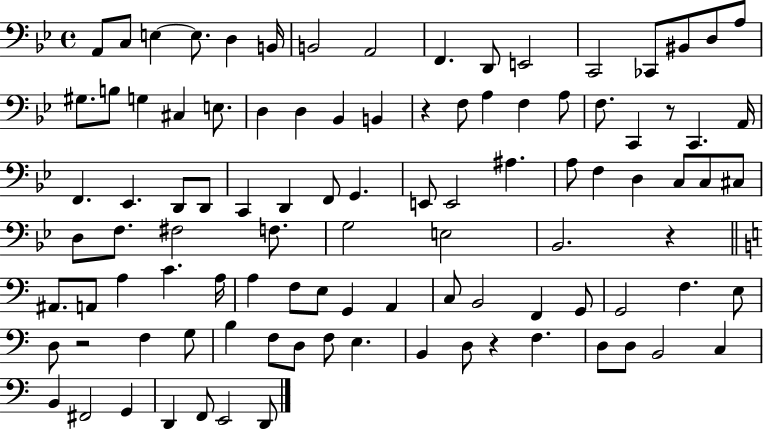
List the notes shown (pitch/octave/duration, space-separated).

A2/e C3/e E3/q E3/e. D3/q B2/s B2/h A2/h F2/q. D2/e E2/h C2/h Cb2/e B#2/e D3/e A3/e G#3/e. B3/e G3/q C#3/q E3/e. D3/q D3/q Bb2/q B2/q R/q F3/e A3/q F3/q A3/e F3/e. C2/q R/e C2/q. A2/s F2/q. Eb2/q. D2/e D2/e C2/q D2/q F2/e G2/q. E2/e E2/h A#3/q. A3/e F3/q D3/q C3/e C3/e C#3/e D3/e F3/e. F#3/h F3/e. G3/h E3/h Bb2/h. R/q A#2/e. A2/e A3/q C4/q. A3/s A3/q F3/e E3/e G2/q A2/q C3/e B2/h F2/q G2/e G2/h F3/q. E3/e D3/e R/h F3/q G3/e B3/q F3/e D3/e F3/e E3/q. B2/q D3/e R/q F3/q. D3/e D3/e B2/h C3/q B2/q F#2/h G2/q D2/q F2/e E2/h D2/e